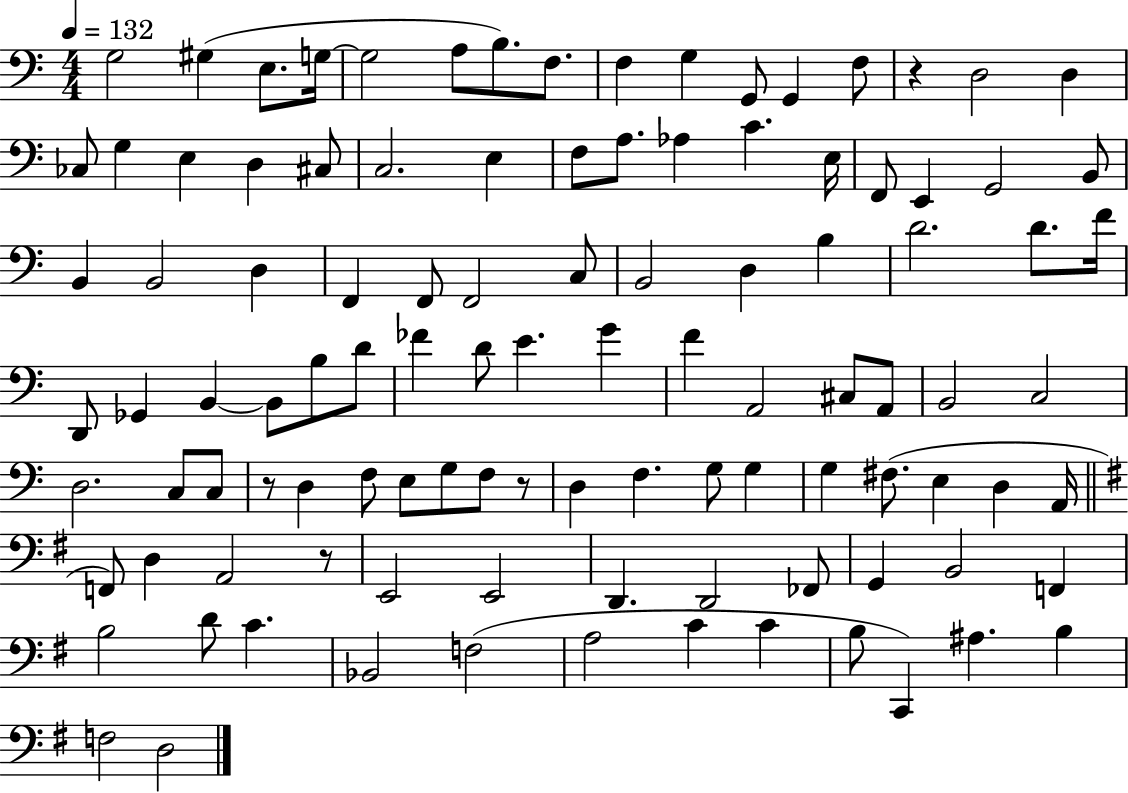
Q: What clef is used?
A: bass